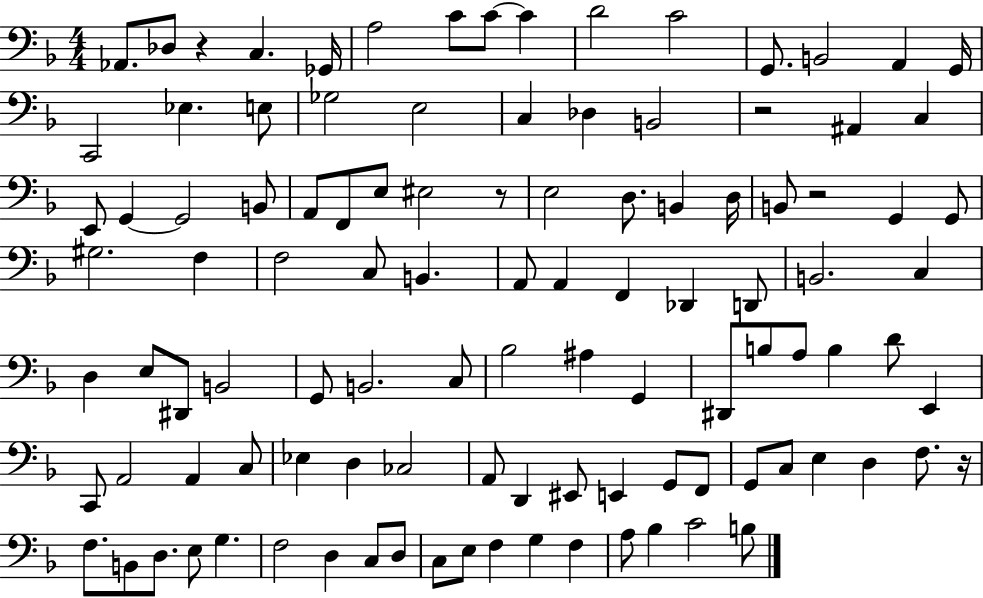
Ab2/e. Db3/e R/q C3/q. Gb2/s A3/h C4/e C4/e C4/q D4/h C4/h G2/e. B2/h A2/q G2/s C2/h Eb3/q. E3/e Gb3/h E3/h C3/q Db3/q B2/h R/h A#2/q C3/q E2/e G2/q G2/h B2/e A2/e F2/e E3/e E#3/h R/e E3/h D3/e. B2/q D3/s B2/e R/h G2/q G2/e G#3/h. F3/q F3/h C3/e B2/q. A2/e A2/q F2/q Db2/q D2/e B2/h. C3/q D3/q E3/e D#2/e B2/h G2/e B2/h. C3/e Bb3/h A#3/q G2/q D#2/e B3/e A3/e B3/q D4/e E2/q C2/e A2/h A2/q C3/e Eb3/q D3/q Cb3/h A2/e D2/q E#2/e E2/q G2/e F2/e G2/e C3/e E3/q D3/q F3/e. R/s F3/e. B2/e D3/e. E3/e G3/q. F3/h D3/q C3/e D3/e C3/e E3/e F3/q G3/q F3/q A3/e Bb3/q C4/h B3/e